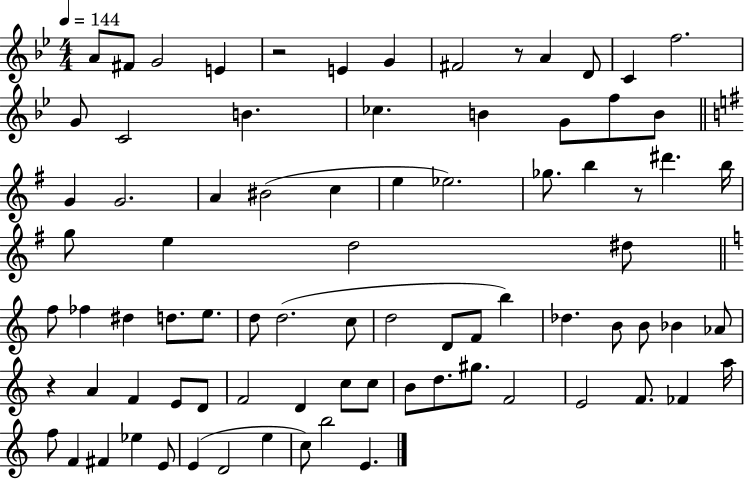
A4/e F#4/e G4/h E4/q R/h E4/q G4/q F#4/h R/e A4/q D4/e C4/q F5/h. G4/e C4/h B4/q. Cb5/q. B4/q G4/e F5/e B4/e G4/q G4/h. A4/q B#4/h C5/q E5/q Eb5/h. Gb5/e. B5/q R/e D#6/q. B5/s G5/e E5/q D5/h D#5/e F5/e Fb5/q D#5/q D5/e. E5/e. D5/e D5/h. C5/e D5/h D4/e F4/e B5/q Db5/q. B4/e B4/e Bb4/q Ab4/e R/q A4/q F4/q E4/e D4/e F4/h D4/q C5/e C5/e B4/e D5/e. G#5/e. F4/h E4/h F4/e. Fb4/q A5/s F5/e F4/q F#4/q Eb5/q E4/e E4/q D4/h E5/q C5/e B5/h E4/q.